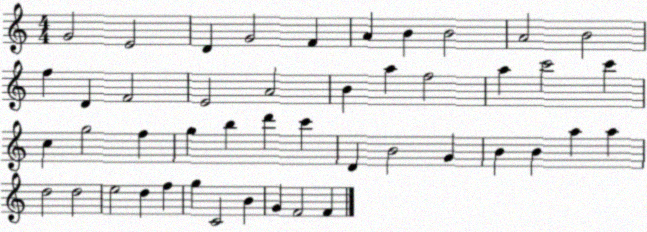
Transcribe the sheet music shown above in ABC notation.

X:1
T:
M:4/4
L:1/8
K:C
G4 E4 | D2 G4 F2 | A2 B2 B4 | A4 B4 |
f2 D2 F4 | E4 A4 | B2 a2 f4 | a2 c'4 c'2 |
c2 g4 f2 | g2 b2 d'2 c'2 | D2 B4 G2 | B2 B2 a2 a2 |
d4 d4 | e4 d2 f2 | g2 C4 B2 | G2 F4 F2 |]